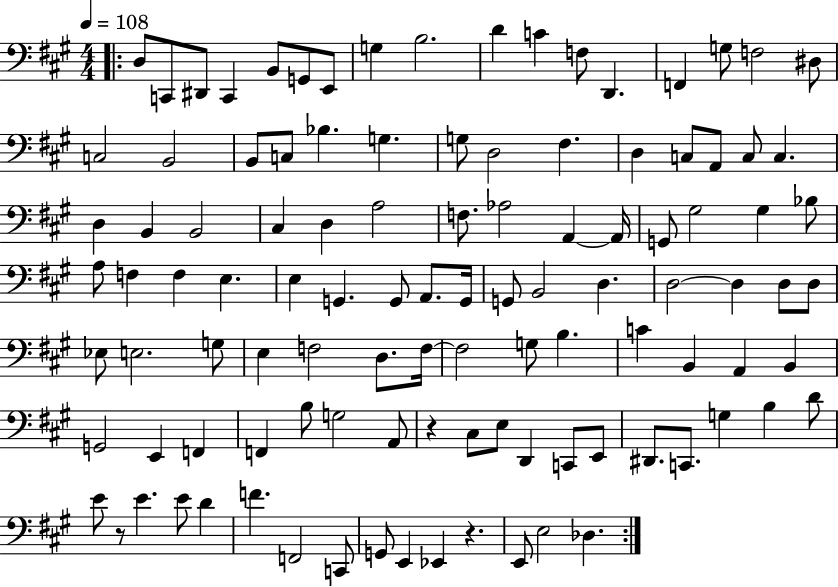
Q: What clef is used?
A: bass